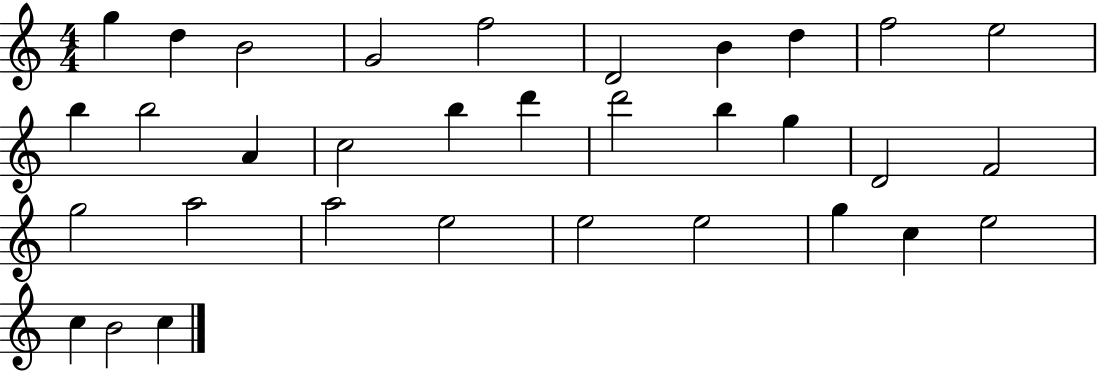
G5/q D5/q B4/h G4/h F5/h D4/h B4/q D5/q F5/h E5/h B5/q B5/h A4/q C5/h B5/q D6/q D6/h B5/q G5/q D4/h F4/h G5/h A5/h A5/h E5/h E5/h E5/h G5/q C5/q E5/h C5/q B4/h C5/q